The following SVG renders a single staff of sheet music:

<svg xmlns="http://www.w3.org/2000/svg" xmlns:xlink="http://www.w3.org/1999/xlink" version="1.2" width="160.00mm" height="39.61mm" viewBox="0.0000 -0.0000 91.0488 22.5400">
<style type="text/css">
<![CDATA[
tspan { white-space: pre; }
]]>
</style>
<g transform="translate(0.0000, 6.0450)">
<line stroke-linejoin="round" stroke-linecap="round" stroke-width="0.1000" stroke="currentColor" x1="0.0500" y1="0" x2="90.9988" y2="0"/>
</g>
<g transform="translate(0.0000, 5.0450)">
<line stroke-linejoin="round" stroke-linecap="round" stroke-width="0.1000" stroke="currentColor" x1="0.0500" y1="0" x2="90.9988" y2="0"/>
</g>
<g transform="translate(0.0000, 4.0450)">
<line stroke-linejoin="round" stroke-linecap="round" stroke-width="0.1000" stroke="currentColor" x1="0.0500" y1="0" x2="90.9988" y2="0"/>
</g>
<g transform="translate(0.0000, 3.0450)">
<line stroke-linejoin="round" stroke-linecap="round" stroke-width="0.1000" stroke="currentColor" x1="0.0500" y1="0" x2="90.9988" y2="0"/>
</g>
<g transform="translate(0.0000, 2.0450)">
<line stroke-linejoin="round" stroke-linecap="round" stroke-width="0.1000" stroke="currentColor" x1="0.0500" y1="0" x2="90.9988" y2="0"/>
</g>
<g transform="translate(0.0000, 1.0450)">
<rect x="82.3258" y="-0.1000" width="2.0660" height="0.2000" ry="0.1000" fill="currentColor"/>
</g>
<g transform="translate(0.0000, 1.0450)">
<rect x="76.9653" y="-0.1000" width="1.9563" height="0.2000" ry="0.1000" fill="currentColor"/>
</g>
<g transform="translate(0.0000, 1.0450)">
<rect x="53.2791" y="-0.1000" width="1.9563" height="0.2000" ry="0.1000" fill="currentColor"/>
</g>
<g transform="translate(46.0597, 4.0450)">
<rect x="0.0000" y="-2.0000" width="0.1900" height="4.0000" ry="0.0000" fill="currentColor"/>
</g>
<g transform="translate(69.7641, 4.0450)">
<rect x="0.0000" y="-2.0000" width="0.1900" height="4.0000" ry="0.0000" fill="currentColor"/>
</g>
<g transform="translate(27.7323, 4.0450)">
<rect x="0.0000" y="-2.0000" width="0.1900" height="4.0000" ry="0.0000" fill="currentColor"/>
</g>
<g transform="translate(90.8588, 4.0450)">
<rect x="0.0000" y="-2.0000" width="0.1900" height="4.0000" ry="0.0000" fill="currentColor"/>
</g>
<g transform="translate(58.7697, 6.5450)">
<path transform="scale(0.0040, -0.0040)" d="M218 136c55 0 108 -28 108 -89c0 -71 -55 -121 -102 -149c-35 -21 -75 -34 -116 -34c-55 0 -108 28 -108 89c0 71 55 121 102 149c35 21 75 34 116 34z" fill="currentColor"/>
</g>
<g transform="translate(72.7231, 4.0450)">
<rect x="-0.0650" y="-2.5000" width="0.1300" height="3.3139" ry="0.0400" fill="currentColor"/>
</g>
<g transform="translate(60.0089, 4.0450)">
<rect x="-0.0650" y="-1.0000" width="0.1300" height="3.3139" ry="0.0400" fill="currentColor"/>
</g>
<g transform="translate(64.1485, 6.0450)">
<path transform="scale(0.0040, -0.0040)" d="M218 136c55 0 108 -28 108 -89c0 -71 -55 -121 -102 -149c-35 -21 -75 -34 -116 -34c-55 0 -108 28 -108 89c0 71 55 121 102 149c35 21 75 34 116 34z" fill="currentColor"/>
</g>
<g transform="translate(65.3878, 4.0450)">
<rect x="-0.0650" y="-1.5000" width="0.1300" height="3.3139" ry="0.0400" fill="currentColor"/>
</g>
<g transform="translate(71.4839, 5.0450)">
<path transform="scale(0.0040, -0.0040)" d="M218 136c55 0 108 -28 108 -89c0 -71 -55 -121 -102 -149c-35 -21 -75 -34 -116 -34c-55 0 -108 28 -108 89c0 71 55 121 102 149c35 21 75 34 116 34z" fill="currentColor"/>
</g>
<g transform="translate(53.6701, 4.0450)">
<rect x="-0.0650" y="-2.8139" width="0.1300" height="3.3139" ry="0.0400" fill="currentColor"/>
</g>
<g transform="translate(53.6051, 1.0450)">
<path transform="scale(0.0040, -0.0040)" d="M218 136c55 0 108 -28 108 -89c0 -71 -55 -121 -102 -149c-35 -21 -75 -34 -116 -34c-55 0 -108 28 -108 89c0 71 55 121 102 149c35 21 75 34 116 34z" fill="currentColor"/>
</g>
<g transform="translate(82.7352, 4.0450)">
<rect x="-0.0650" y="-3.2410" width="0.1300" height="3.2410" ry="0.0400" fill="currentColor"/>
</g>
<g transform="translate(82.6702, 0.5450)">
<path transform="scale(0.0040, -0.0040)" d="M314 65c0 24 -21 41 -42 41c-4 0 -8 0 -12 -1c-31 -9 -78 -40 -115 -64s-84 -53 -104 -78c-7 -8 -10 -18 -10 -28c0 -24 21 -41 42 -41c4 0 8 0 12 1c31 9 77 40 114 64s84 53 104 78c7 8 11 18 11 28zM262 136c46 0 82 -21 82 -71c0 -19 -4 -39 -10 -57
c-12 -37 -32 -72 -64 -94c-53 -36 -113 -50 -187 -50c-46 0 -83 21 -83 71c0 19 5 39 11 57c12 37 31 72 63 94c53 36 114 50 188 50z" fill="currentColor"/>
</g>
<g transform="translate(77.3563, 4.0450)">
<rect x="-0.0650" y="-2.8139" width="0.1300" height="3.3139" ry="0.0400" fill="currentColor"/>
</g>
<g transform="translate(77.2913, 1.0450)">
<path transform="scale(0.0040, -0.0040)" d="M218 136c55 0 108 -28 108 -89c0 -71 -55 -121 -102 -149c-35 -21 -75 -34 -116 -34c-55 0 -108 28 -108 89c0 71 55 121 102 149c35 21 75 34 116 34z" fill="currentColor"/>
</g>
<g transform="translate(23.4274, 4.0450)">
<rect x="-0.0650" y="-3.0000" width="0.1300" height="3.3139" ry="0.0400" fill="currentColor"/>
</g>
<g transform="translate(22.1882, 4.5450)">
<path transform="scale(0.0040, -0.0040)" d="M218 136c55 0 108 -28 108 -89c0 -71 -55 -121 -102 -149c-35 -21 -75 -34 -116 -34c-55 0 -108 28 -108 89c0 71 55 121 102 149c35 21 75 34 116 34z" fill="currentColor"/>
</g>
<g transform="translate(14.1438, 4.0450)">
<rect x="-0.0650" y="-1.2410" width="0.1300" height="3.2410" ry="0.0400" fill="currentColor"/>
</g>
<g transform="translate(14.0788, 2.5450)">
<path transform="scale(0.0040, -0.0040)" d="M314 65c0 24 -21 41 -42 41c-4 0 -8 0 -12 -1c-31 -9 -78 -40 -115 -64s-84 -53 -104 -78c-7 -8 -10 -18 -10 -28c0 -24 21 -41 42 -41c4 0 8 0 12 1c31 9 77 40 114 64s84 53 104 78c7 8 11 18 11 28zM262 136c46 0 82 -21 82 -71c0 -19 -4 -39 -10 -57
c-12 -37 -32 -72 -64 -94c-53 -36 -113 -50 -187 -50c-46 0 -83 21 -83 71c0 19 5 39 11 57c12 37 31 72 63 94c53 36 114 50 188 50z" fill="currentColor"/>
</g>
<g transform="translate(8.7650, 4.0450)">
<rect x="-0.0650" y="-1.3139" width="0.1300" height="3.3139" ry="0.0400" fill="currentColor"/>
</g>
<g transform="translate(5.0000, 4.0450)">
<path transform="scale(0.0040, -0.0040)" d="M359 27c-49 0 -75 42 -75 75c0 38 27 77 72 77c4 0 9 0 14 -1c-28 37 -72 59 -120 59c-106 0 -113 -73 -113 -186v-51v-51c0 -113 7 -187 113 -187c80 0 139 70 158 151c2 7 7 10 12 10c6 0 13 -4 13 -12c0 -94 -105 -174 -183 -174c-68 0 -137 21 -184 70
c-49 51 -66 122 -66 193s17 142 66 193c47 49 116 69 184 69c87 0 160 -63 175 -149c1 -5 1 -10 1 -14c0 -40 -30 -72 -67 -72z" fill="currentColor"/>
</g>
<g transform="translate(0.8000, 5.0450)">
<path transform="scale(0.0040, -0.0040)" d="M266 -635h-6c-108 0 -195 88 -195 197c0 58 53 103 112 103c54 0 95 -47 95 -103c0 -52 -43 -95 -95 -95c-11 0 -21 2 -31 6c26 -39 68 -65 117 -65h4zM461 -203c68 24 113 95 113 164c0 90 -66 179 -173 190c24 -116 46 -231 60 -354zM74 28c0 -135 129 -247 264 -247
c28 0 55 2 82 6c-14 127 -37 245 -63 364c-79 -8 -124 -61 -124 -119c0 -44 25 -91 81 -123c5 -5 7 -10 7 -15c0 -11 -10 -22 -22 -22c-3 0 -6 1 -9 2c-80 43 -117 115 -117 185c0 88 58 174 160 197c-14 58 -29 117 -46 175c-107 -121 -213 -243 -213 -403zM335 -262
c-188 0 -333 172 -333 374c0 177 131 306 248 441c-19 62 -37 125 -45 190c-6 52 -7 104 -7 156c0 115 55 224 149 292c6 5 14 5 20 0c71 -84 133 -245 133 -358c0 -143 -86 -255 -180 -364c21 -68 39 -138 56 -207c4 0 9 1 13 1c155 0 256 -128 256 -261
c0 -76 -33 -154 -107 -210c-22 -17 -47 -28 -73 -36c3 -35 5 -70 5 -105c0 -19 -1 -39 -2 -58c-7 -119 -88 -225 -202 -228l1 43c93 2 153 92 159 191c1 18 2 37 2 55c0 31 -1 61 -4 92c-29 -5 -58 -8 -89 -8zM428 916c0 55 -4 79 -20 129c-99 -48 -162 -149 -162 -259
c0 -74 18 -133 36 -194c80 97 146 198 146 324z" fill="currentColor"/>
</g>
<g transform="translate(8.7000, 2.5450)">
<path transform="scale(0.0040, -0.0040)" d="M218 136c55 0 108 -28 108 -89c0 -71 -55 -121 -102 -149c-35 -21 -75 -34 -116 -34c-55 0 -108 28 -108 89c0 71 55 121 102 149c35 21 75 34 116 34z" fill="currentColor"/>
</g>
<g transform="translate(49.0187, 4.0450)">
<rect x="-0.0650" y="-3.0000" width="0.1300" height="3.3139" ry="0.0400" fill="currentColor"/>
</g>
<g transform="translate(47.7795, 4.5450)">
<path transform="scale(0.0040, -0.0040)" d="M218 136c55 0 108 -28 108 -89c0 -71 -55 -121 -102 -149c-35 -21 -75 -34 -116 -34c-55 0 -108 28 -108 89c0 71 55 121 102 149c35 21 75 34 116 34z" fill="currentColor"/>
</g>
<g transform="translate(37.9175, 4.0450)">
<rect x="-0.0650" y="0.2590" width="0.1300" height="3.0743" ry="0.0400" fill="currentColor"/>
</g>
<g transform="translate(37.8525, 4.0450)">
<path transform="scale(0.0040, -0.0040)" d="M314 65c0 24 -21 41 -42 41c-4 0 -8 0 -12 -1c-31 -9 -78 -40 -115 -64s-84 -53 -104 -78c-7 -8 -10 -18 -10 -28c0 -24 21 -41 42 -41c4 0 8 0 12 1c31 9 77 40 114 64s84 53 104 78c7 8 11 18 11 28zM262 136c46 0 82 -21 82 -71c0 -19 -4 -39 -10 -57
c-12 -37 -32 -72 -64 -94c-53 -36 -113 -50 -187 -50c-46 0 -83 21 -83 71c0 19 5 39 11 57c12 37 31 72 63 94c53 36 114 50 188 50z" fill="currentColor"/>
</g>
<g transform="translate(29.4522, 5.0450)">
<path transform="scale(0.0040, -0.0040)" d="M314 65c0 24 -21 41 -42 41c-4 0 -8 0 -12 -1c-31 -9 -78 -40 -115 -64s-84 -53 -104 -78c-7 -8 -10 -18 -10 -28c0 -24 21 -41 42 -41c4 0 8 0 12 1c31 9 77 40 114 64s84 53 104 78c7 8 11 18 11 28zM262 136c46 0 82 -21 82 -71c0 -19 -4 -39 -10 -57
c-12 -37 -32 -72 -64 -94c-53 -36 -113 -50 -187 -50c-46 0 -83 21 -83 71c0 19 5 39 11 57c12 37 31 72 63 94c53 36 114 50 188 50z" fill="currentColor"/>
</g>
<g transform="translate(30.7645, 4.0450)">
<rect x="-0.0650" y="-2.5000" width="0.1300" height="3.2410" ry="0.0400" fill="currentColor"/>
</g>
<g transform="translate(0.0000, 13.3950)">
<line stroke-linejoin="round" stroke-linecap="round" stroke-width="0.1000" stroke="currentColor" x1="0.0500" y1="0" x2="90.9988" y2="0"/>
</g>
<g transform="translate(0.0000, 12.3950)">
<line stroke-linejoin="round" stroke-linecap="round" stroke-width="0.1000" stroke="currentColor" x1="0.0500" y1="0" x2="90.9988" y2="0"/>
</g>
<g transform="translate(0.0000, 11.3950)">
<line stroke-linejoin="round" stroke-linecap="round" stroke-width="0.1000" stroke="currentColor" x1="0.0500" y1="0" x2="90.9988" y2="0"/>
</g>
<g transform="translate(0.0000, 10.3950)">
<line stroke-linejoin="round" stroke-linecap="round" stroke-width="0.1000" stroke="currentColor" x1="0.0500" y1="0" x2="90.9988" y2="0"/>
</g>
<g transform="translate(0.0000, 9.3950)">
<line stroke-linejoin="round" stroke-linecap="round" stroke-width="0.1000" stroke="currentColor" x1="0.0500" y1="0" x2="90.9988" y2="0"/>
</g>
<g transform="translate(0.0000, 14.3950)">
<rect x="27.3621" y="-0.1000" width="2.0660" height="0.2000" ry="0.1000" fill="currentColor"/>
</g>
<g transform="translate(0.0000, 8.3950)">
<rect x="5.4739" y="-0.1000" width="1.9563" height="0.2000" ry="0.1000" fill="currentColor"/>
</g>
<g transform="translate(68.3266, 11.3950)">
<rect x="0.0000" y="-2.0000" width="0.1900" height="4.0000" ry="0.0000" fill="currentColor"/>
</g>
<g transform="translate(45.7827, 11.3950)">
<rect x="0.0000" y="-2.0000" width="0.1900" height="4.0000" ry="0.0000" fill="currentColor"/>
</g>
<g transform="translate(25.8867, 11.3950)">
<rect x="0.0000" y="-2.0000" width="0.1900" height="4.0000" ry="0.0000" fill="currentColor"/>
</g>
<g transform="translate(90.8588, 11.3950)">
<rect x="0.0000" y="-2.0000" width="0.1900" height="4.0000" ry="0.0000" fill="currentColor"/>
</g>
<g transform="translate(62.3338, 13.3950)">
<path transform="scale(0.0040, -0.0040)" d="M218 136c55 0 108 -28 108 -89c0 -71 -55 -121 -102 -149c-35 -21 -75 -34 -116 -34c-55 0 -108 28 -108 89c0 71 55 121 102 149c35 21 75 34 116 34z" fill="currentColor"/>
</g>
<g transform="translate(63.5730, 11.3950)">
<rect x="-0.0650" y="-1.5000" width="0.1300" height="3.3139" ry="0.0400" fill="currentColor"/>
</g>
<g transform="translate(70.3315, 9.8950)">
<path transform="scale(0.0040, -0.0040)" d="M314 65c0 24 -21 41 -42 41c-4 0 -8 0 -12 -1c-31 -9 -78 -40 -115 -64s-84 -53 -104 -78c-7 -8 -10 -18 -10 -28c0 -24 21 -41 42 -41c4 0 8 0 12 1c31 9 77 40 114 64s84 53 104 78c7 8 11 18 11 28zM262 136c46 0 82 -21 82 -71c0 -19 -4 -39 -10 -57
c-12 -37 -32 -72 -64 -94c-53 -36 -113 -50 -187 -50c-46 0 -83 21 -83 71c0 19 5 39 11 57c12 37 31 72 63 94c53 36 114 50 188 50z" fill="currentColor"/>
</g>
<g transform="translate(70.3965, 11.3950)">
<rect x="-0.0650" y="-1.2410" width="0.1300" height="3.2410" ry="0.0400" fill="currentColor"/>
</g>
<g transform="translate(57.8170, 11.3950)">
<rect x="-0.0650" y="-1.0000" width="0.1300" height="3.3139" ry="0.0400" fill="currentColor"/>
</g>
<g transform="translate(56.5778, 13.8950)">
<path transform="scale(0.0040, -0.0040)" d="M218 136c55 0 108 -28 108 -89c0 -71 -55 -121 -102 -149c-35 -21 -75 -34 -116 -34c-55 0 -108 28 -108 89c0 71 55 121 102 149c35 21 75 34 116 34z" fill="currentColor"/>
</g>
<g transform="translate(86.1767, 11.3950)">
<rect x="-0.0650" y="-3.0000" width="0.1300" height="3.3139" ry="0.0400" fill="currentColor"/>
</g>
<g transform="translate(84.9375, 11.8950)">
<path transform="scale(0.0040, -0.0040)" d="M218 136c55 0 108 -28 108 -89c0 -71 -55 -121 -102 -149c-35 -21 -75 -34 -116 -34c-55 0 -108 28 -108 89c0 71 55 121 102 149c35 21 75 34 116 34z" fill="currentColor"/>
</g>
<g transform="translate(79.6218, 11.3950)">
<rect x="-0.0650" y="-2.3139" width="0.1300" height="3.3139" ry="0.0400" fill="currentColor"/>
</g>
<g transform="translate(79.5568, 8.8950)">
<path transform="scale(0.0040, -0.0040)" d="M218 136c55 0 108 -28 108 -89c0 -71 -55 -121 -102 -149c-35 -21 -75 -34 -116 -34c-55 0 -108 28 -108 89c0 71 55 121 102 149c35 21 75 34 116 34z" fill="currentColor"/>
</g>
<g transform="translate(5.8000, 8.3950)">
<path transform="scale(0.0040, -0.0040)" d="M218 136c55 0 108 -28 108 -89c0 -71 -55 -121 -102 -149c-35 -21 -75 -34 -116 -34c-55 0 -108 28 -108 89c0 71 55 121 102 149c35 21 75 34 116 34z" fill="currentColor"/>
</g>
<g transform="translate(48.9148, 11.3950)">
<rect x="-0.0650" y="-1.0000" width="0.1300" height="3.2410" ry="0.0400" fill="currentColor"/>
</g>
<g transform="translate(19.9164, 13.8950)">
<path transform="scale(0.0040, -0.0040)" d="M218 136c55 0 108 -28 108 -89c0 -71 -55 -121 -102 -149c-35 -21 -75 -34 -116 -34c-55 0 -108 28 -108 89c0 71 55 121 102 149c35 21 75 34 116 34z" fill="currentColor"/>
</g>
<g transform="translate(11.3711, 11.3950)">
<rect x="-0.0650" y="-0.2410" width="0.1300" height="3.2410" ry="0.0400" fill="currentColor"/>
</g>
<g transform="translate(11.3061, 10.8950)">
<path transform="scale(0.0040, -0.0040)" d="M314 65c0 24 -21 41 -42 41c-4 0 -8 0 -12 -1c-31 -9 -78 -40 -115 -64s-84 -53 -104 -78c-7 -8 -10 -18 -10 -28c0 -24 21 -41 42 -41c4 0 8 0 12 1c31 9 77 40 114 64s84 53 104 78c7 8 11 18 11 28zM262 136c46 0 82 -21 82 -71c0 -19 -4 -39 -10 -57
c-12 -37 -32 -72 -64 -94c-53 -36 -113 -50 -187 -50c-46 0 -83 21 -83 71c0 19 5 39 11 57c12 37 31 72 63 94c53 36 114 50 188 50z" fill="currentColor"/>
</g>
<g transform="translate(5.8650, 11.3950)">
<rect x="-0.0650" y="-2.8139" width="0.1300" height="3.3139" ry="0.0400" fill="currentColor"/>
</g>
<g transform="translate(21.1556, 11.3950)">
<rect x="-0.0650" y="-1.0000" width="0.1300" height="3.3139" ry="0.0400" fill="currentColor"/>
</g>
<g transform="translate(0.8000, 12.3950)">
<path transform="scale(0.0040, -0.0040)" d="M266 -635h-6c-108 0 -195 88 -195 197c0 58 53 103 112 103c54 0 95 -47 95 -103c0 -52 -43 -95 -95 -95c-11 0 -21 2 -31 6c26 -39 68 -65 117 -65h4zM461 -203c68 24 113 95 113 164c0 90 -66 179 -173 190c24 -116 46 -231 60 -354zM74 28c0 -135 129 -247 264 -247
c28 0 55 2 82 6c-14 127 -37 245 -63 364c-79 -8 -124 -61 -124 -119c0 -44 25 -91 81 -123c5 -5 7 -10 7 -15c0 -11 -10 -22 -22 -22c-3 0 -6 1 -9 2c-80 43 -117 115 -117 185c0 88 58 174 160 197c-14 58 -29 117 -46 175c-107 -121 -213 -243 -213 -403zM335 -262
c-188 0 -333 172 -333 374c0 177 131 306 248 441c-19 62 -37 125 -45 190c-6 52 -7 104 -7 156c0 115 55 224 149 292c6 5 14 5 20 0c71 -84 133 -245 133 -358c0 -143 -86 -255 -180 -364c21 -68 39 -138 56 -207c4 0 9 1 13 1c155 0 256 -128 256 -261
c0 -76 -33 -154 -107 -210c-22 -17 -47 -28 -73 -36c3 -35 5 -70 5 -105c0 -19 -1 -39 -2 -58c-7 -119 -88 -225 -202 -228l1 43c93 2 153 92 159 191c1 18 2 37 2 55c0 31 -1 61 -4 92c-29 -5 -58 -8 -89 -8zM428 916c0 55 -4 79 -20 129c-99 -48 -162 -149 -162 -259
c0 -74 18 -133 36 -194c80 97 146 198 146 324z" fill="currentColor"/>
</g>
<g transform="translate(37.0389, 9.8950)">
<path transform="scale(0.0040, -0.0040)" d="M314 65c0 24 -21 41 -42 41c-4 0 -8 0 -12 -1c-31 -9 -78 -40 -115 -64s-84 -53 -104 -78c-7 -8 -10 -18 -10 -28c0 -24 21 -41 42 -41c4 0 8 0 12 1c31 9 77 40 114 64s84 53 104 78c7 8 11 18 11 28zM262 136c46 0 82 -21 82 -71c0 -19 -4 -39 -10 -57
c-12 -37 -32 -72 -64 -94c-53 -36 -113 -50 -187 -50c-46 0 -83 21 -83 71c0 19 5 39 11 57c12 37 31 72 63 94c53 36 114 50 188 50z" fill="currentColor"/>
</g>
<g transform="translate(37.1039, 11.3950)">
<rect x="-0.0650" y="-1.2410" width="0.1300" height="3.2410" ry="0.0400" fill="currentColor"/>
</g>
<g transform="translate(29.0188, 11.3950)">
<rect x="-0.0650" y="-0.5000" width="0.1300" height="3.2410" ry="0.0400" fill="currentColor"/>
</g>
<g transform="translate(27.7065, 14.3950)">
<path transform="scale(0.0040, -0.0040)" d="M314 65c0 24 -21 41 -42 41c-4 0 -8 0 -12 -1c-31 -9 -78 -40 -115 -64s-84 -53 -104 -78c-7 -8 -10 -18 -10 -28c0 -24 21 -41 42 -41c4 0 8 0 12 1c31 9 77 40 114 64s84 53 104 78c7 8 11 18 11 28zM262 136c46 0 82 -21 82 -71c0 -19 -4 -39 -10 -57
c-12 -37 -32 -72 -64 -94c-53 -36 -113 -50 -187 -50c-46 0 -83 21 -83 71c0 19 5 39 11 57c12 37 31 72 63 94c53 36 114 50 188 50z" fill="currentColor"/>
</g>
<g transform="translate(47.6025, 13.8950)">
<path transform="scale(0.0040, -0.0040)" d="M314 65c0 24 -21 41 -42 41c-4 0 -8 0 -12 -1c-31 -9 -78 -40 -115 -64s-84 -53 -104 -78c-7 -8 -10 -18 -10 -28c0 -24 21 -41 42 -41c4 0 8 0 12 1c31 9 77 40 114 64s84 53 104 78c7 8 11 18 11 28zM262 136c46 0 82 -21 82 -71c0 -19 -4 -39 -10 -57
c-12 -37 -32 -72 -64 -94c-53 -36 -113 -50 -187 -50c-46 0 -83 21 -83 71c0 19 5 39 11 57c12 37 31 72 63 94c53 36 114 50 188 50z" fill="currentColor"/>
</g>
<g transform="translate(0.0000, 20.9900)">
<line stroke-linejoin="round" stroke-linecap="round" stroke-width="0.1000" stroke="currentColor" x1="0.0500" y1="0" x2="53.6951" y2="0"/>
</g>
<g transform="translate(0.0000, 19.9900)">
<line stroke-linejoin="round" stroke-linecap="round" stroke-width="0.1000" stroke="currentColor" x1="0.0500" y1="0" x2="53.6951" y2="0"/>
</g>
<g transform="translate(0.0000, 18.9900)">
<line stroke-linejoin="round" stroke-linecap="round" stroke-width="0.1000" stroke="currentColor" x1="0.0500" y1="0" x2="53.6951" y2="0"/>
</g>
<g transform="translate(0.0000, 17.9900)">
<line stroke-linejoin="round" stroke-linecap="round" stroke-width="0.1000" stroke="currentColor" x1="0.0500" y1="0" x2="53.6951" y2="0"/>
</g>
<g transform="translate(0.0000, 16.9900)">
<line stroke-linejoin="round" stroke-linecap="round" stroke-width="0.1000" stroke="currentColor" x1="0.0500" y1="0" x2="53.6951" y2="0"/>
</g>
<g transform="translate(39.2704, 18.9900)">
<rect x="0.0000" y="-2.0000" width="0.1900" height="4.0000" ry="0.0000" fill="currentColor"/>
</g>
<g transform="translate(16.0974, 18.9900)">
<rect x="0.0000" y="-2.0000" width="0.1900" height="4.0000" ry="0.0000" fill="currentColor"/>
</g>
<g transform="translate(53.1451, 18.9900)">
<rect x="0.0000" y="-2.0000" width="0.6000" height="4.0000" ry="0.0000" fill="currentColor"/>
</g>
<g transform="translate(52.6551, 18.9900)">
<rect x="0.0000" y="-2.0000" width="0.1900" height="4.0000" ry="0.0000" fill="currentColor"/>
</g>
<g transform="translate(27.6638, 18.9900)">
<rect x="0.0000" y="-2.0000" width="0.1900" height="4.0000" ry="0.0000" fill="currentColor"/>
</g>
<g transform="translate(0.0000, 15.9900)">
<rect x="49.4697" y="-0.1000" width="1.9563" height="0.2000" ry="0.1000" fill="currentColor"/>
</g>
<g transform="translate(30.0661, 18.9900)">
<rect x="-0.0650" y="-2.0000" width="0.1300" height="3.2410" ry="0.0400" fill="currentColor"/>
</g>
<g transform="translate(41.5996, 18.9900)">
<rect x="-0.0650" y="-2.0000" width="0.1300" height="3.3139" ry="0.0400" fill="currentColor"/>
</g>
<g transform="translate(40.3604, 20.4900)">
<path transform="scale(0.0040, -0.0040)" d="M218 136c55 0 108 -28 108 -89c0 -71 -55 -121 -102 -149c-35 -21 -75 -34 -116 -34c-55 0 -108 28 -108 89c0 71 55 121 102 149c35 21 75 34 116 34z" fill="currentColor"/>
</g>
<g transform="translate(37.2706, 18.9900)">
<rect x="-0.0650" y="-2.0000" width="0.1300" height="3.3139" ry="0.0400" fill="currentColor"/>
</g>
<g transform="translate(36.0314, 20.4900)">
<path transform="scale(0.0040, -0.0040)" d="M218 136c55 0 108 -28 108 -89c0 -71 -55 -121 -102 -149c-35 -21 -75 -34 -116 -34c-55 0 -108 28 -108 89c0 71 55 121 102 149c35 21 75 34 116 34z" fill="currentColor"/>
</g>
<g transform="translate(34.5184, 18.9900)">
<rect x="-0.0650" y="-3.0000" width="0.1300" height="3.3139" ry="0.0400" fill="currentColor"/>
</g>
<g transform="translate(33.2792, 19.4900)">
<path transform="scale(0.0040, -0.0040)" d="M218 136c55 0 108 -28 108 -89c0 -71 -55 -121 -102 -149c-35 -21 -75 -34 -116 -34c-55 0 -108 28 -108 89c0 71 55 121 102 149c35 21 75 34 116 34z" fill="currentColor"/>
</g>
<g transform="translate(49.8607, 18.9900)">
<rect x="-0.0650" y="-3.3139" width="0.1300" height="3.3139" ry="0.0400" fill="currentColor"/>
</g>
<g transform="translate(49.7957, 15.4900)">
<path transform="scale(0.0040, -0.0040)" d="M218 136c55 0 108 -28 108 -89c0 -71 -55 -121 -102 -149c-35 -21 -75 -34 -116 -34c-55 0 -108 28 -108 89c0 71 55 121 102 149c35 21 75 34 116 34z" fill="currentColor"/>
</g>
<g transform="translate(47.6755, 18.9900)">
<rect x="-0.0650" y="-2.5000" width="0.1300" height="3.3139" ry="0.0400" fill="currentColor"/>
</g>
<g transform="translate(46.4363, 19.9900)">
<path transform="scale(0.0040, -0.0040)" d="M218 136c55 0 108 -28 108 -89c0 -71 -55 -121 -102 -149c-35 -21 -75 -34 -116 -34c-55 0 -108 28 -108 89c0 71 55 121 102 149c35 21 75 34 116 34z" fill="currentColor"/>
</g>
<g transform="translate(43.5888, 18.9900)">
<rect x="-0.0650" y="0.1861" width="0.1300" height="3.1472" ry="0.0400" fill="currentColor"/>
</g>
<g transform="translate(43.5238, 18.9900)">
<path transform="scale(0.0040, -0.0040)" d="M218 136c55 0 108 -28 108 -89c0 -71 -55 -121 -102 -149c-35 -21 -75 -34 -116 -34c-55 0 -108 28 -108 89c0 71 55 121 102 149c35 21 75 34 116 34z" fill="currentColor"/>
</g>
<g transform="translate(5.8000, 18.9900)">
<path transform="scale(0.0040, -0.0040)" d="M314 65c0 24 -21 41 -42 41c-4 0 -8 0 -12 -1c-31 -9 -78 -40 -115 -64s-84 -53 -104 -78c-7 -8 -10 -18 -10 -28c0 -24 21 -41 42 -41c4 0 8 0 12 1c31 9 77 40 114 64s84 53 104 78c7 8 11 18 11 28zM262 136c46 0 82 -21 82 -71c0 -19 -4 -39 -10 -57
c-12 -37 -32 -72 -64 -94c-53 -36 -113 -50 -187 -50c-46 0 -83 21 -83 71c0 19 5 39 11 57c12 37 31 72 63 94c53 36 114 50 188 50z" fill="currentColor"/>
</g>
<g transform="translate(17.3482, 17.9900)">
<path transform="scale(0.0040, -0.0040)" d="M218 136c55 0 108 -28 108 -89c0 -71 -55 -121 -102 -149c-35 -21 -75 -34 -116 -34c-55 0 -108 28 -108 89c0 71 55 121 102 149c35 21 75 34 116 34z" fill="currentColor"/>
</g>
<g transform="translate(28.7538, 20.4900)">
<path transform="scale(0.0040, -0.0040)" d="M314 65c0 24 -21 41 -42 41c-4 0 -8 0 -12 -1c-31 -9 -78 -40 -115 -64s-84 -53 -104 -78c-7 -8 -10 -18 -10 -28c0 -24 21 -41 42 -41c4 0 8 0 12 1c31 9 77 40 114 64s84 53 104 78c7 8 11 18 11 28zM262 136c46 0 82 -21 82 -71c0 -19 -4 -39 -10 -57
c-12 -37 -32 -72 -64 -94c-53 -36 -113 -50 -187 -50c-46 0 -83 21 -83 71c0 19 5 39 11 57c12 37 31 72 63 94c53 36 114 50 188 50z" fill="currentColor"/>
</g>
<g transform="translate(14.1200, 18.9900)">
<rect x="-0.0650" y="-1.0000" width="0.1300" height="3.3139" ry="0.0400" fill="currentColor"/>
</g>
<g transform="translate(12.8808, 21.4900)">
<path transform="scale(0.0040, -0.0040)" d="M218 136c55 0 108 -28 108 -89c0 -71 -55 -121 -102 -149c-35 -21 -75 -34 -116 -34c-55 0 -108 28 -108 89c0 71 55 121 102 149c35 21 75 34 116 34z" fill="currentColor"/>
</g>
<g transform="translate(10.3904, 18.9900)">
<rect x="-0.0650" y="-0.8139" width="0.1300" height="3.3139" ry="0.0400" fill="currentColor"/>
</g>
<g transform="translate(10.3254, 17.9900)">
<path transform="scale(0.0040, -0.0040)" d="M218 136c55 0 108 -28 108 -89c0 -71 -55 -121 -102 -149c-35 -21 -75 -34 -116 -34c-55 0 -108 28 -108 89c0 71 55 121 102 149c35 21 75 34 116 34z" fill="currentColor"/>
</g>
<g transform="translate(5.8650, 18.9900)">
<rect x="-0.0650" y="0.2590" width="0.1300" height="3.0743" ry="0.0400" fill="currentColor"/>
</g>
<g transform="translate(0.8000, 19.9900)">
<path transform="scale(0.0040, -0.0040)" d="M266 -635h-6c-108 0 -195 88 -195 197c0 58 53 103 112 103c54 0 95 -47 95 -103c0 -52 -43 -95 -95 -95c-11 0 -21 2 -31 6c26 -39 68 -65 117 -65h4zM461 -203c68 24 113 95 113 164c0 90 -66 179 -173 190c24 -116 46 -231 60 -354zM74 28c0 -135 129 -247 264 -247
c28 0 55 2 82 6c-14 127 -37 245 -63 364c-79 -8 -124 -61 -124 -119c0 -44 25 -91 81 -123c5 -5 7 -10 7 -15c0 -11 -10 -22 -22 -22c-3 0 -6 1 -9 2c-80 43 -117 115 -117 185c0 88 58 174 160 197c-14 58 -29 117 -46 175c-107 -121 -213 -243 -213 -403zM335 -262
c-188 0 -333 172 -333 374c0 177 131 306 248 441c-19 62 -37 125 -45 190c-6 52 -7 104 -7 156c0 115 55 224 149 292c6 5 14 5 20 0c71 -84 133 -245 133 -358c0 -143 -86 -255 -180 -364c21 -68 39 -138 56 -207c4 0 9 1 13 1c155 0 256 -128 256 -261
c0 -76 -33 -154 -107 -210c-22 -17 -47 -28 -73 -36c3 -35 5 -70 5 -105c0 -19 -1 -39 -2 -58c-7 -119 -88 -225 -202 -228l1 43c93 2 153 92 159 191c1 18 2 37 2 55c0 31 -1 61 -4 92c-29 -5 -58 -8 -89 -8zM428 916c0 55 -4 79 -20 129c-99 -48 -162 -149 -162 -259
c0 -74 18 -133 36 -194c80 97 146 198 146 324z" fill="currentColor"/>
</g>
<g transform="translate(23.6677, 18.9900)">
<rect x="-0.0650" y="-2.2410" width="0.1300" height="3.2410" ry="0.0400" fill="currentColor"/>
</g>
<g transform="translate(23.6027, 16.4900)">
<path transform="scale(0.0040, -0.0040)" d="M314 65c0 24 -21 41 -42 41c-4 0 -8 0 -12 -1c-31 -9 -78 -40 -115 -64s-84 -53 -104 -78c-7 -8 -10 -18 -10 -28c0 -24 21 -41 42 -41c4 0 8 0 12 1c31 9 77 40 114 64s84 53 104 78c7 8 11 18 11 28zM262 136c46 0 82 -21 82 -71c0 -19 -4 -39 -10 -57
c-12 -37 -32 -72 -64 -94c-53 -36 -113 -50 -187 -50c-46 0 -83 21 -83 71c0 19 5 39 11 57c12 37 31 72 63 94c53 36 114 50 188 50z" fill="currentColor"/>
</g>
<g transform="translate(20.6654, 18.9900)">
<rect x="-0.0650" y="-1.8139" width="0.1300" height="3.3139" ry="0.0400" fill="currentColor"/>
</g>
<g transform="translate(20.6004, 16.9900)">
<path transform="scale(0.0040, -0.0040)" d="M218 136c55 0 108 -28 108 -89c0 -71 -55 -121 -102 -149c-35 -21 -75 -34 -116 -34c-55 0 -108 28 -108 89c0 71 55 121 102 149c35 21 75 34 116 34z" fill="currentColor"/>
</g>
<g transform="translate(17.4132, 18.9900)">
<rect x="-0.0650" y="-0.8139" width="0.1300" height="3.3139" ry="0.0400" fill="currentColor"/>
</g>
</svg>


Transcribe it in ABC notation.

X:1
T:
M:C
L:1/8
K:C
e2 e4 A2 | G4 B4 | A2 a2 D2 E2 | G2 a2 b4 |
a2 c4 D2 | C4 e4 | D4 D2 E2 | e4 g2 A2 |
B4 d2 D2 | d2 f2 g4 | F4 A2 F2 | F2 B2 G2 b2 |]